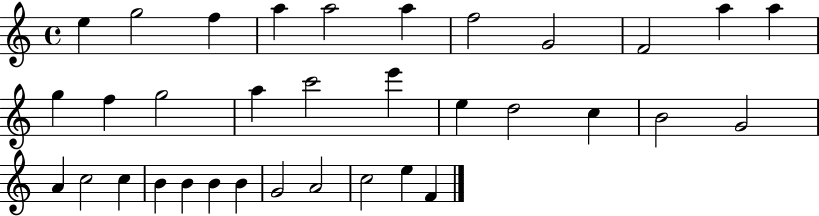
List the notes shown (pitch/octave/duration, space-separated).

E5/q G5/h F5/q A5/q A5/h A5/q F5/h G4/h F4/h A5/q A5/q G5/q F5/q G5/h A5/q C6/h E6/q E5/q D5/h C5/q B4/h G4/h A4/q C5/h C5/q B4/q B4/q B4/q B4/q G4/h A4/h C5/h E5/q F4/q